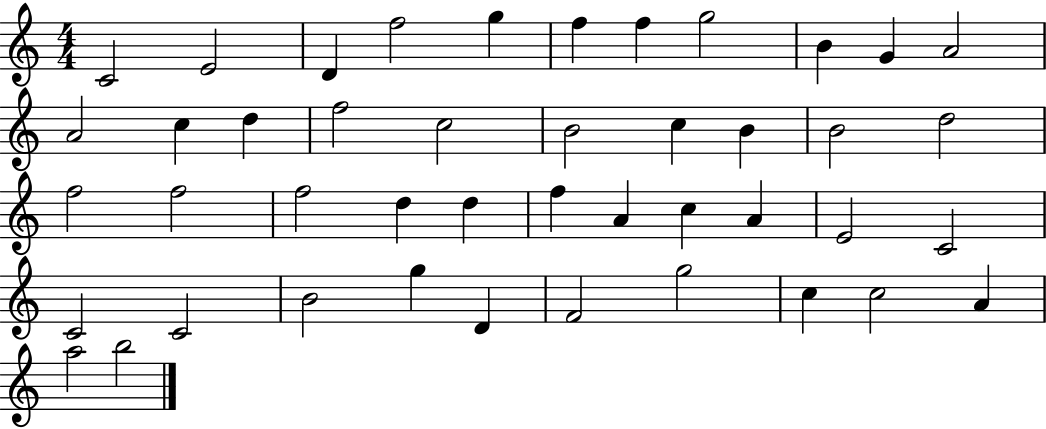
{
  \clef treble
  \numericTimeSignature
  \time 4/4
  \key c \major
  c'2 e'2 | d'4 f''2 g''4 | f''4 f''4 g''2 | b'4 g'4 a'2 | \break a'2 c''4 d''4 | f''2 c''2 | b'2 c''4 b'4 | b'2 d''2 | \break f''2 f''2 | f''2 d''4 d''4 | f''4 a'4 c''4 a'4 | e'2 c'2 | \break c'2 c'2 | b'2 g''4 d'4 | f'2 g''2 | c''4 c''2 a'4 | \break a''2 b''2 | \bar "|."
}